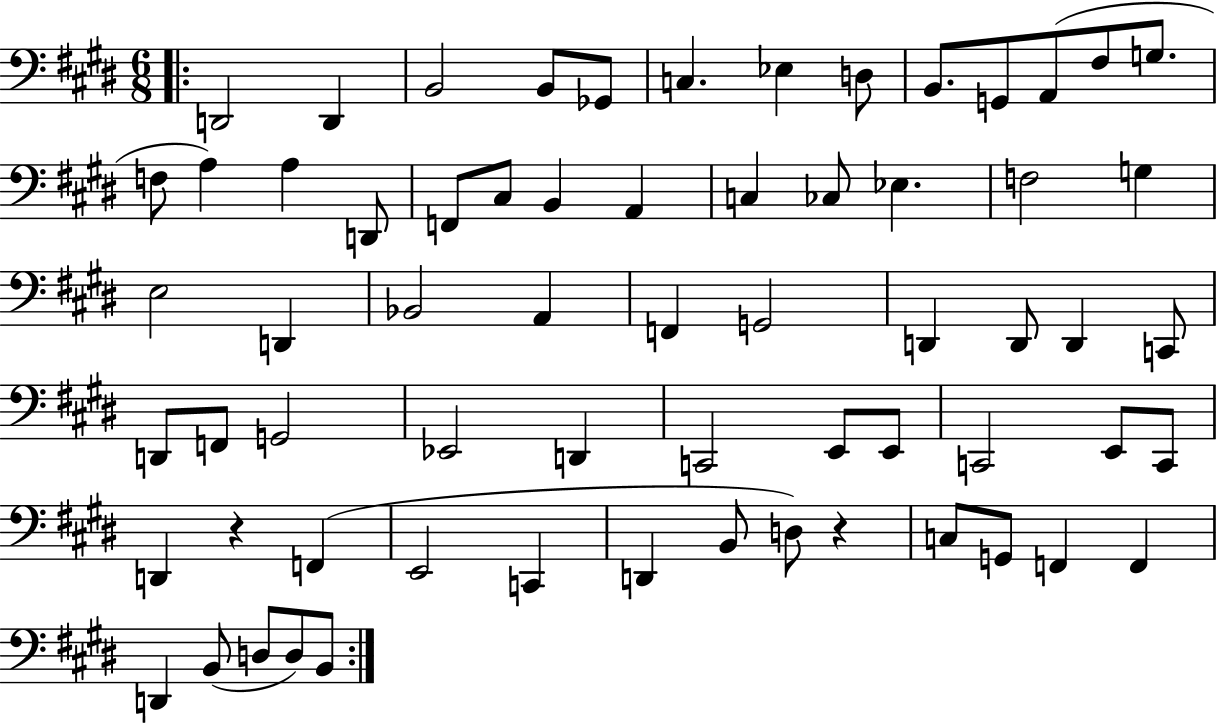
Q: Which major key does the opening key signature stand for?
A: E major